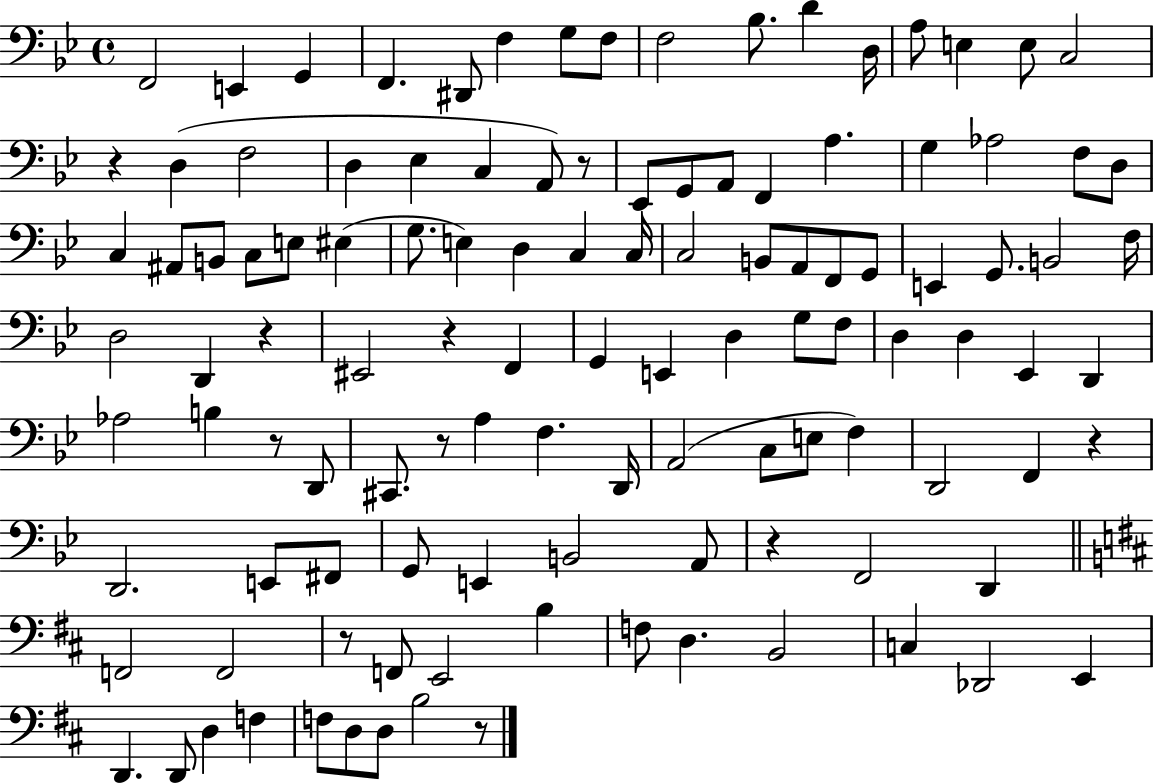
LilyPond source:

{
  \clef bass
  \time 4/4
  \defaultTimeSignature
  \key bes \major
  f,2 e,4 g,4 | f,4. dis,8 f4 g8 f8 | f2 bes8. d'4 d16 | a8 e4 e8 c2 | \break r4 d4( f2 | d4 ees4 c4 a,8) r8 | ees,8 g,8 a,8 f,4 a4. | g4 aes2 f8 d8 | \break c4 ais,8 b,8 c8 e8 eis4( | g8. e4) d4 c4 c16 | c2 b,8 a,8 f,8 g,8 | e,4 g,8. b,2 f16 | \break d2 d,4 r4 | eis,2 r4 f,4 | g,4 e,4 d4 g8 f8 | d4 d4 ees,4 d,4 | \break aes2 b4 r8 d,8 | cis,8. r8 a4 f4. d,16 | a,2( c8 e8 f4) | d,2 f,4 r4 | \break d,2. e,8 fis,8 | g,8 e,4 b,2 a,8 | r4 f,2 d,4 | \bar "||" \break \key b \minor f,2 f,2 | r8 f,8 e,2 b4 | f8 d4. b,2 | c4 des,2 e,4 | \break d,4. d,8 d4 f4 | f8 d8 d8 b2 r8 | \bar "|."
}